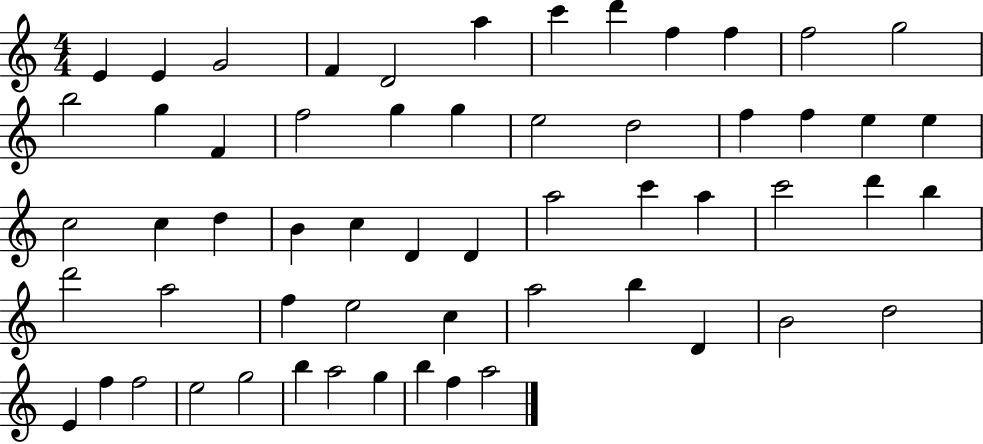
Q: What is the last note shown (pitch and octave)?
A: A5